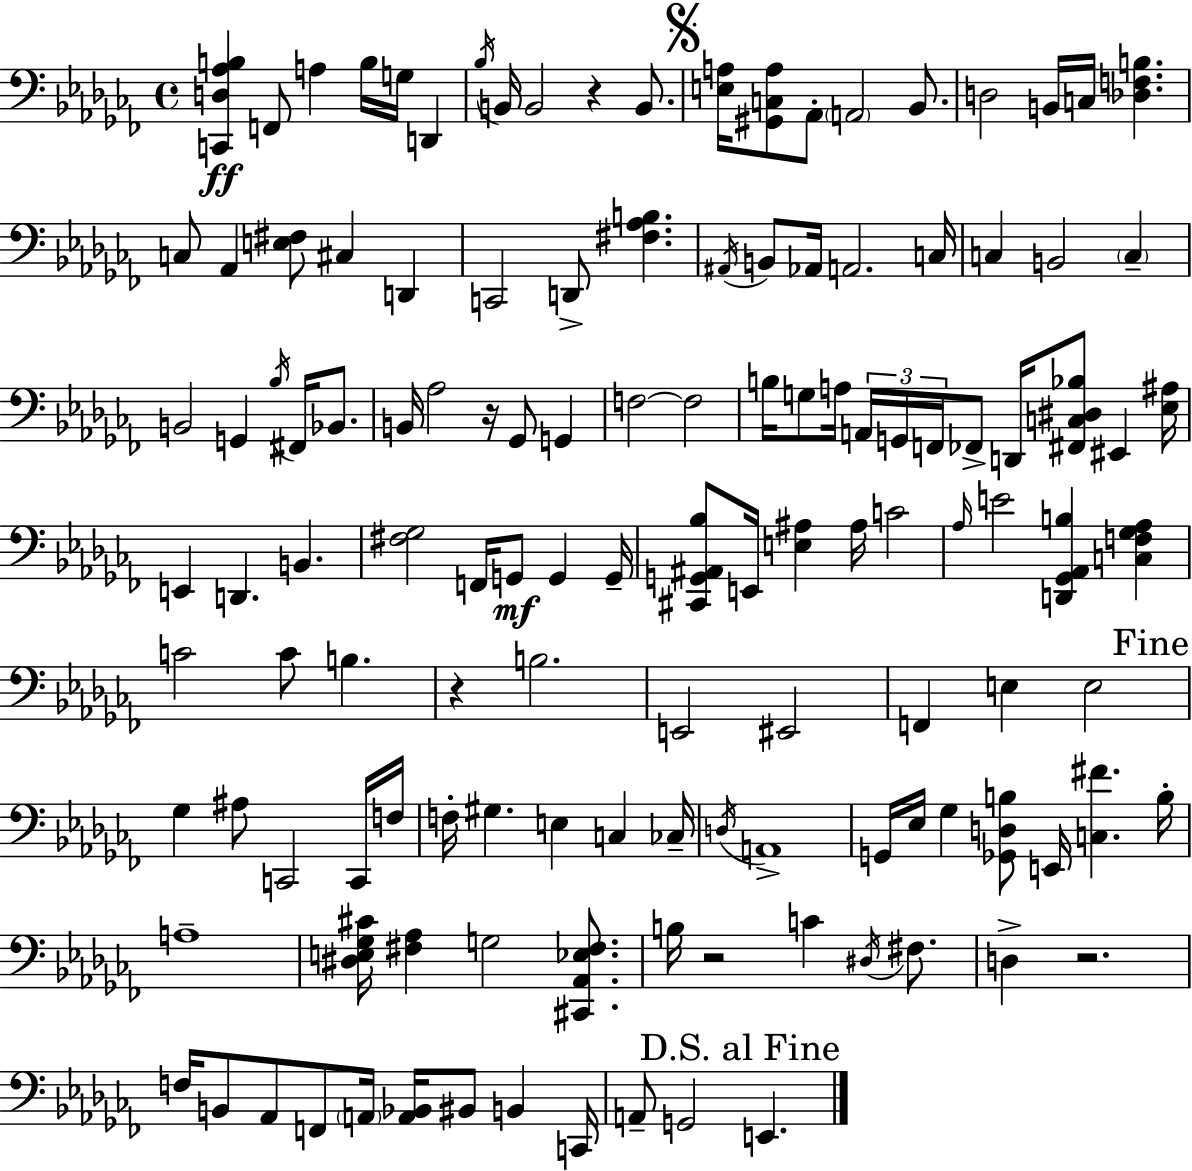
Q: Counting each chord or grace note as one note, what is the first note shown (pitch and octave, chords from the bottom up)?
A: [C2,D3,Ab3,B3]